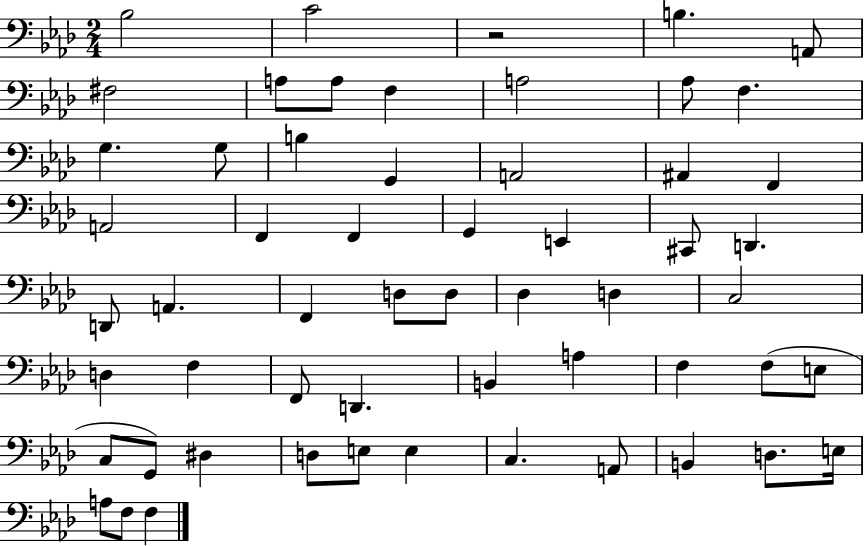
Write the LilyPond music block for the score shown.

{
  \clef bass
  \numericTimeSignature
  \time 2/4
  \key aes \major
  bes2 | c'2 | r2 | b4. a,8 | \break fis2 | a8 a8 f4 | a2 | aes8 f4. | \break g4. g8 | b4 g,4 | a,2 | ais,4 f,4 | \break a,2 | f,4 f,4 | g,4 e,4 | cis,8 d,4. | \break d,8 a,4. | f,4 d8 d8 | des4 d4 | c2 | \break d4 f4 | f,8 d,4. | b,4 a4 | f4 f8( e8 | \break c8 g,8) dis4 | d8 e8 e4 | c4. a,8 | b,4 d8. e16 | \break a8 f8 f4 | \bar "|."
}